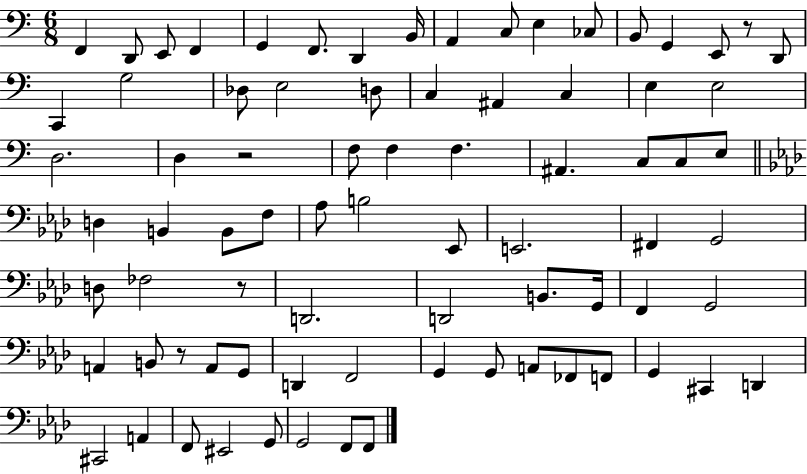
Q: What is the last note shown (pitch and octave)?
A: F2